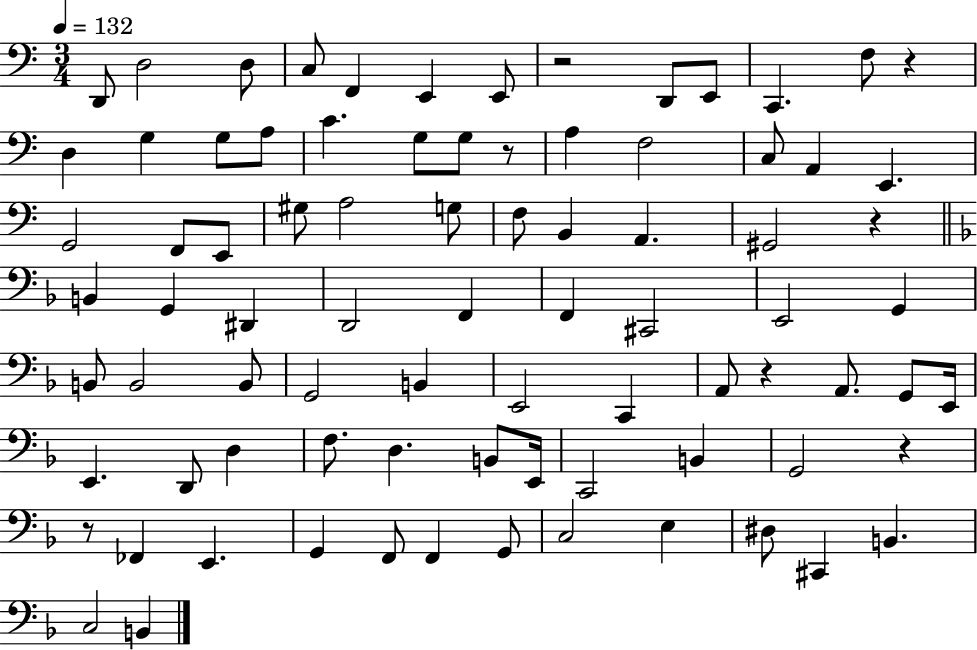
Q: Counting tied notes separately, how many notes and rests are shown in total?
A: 83